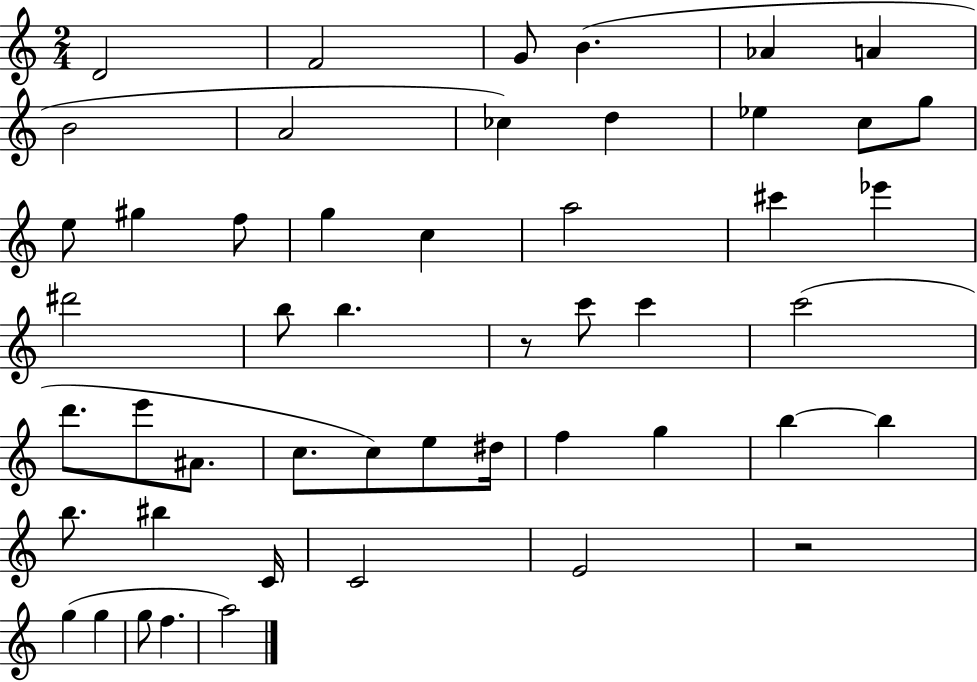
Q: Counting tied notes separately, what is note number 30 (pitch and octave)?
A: A#4